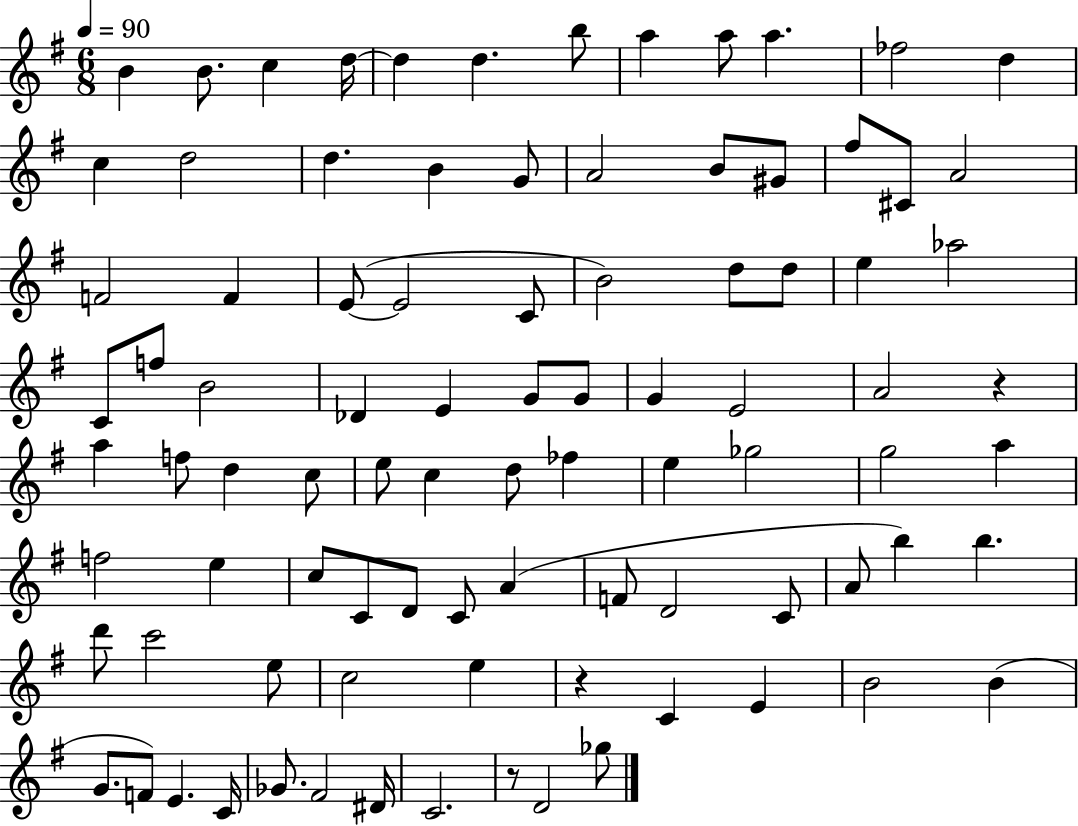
X:1
T:
M:6/8
L:1/8
Q:1/4=90
K:G
B2 B3/2 c2 d/2- | d2 d3 b | a2 a a3 | _f4 d2 |
c2 d4 | d3 B2 G | A4 B ^G | f ^C A4 |
=F4 =F2 | (E- E4 C | B4) d d | e2 _a4 |
C =f B4 | _D2 E2 G G | G2 E4 | A4 z2 |
a2 =f d2 c | e c2 d _f2 | e2 _g4 | g4 a2 |
=f4 e2 | c C D C (A2 | =F D4 C | A b2) b3 |
d' c'4 e | c4 e2 | z2 C2 E2 | B4 (B2 |
G3/2 =F) E3 C/2 | _G3/2 F4 ^D/2 | C6 | z D4 _g |]